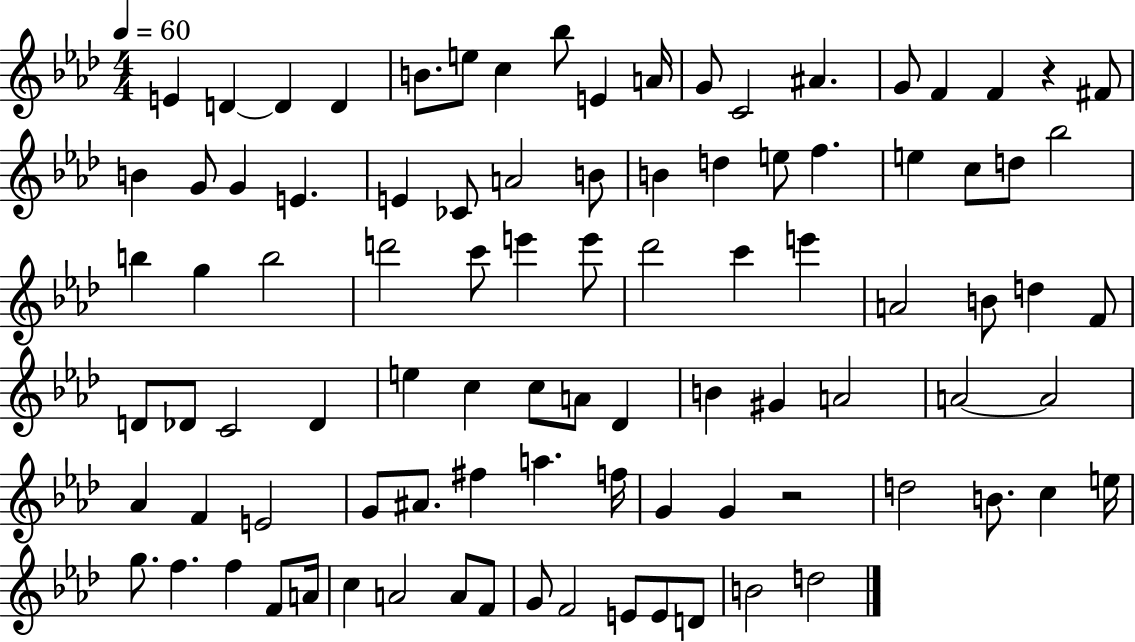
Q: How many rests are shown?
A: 2